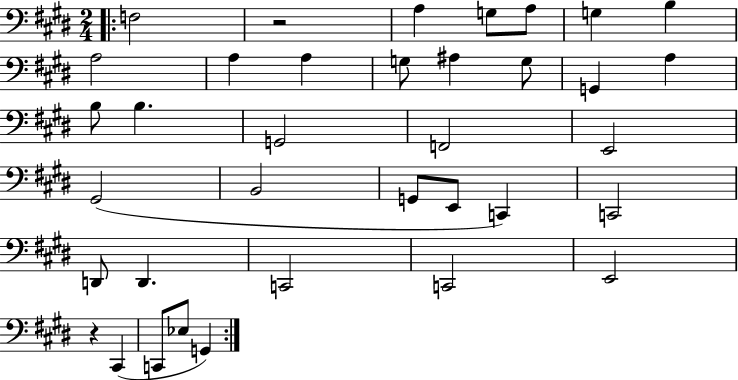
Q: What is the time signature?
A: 2/4